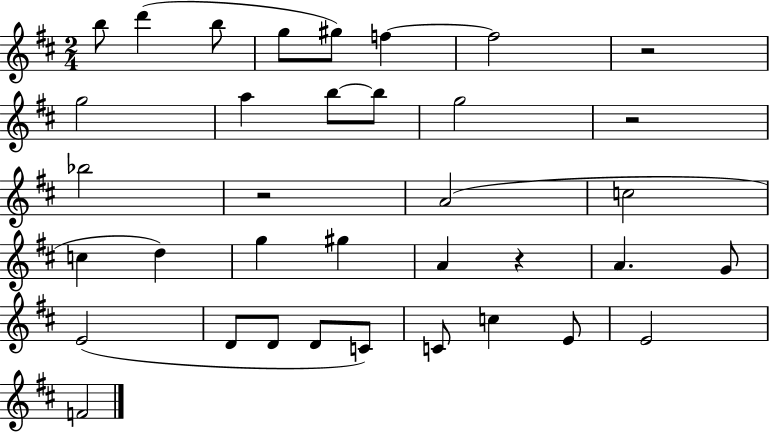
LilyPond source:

{
  \clef treble
  \numericTimeSignature
  \time 2/4
  \key d \major
  b''8 d'''4( b''8 | g''8 gis''8) f''4~ | f''2 | r2 | \break g''2 | a''4 b''8~ b''8 | g''2 | r2 | \break bes''2 | r2 | a'2( | c''2 | \break c''4 d''4) | g''4 gis''4 | a'4 r4 | a'4. g'8 | \break e'2( | d'8 d'8 d'8 c'8) | c'8 c''4 e'8 | e'2 | \break f'2 | \bar "|."
}